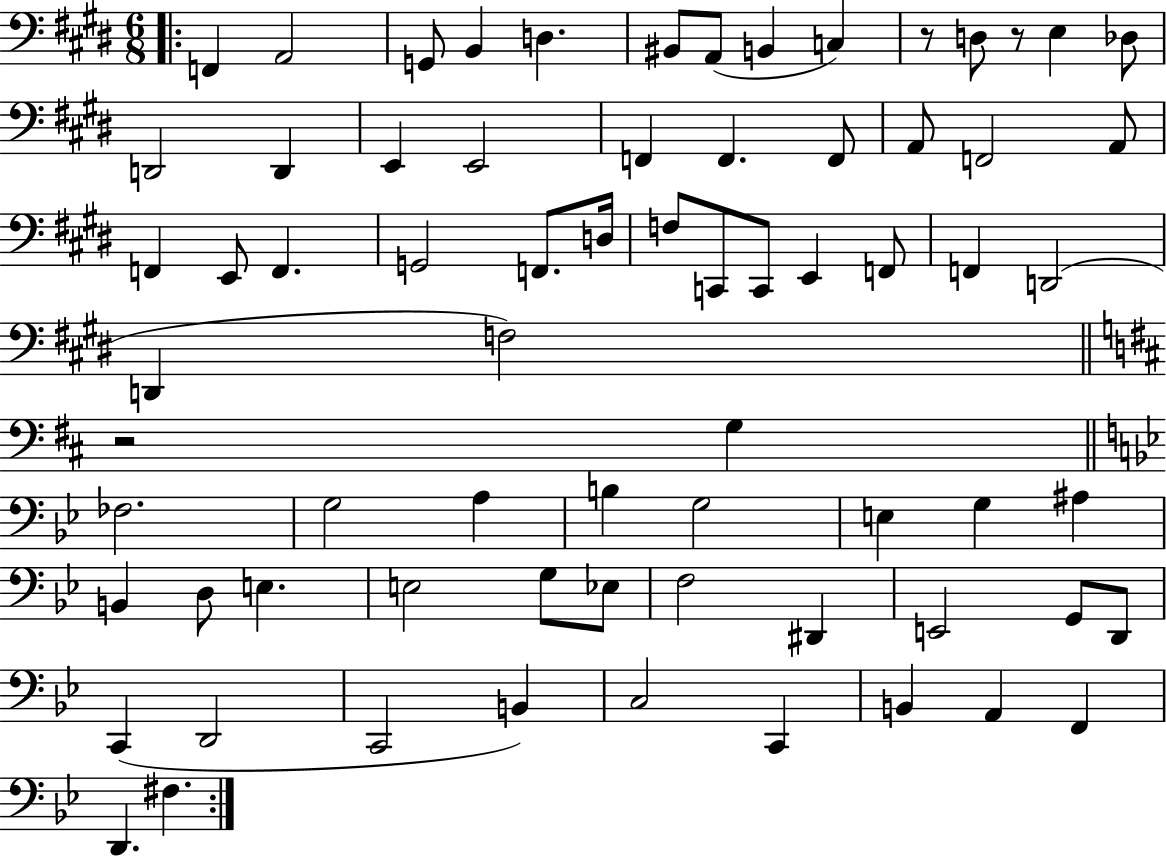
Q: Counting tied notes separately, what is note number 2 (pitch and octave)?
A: A2